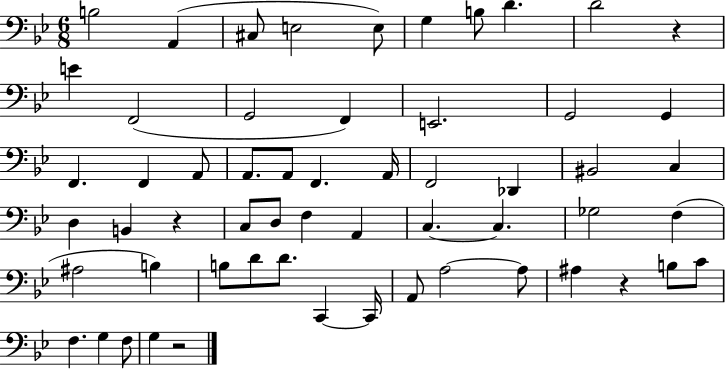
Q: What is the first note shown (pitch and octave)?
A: B3